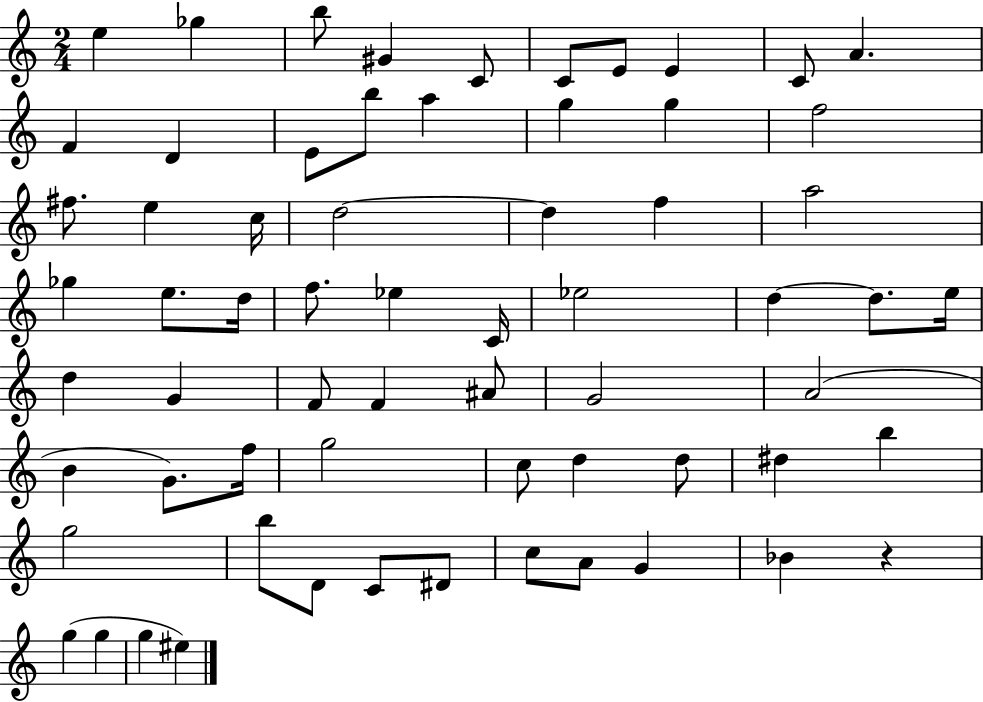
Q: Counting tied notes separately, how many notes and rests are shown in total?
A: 65